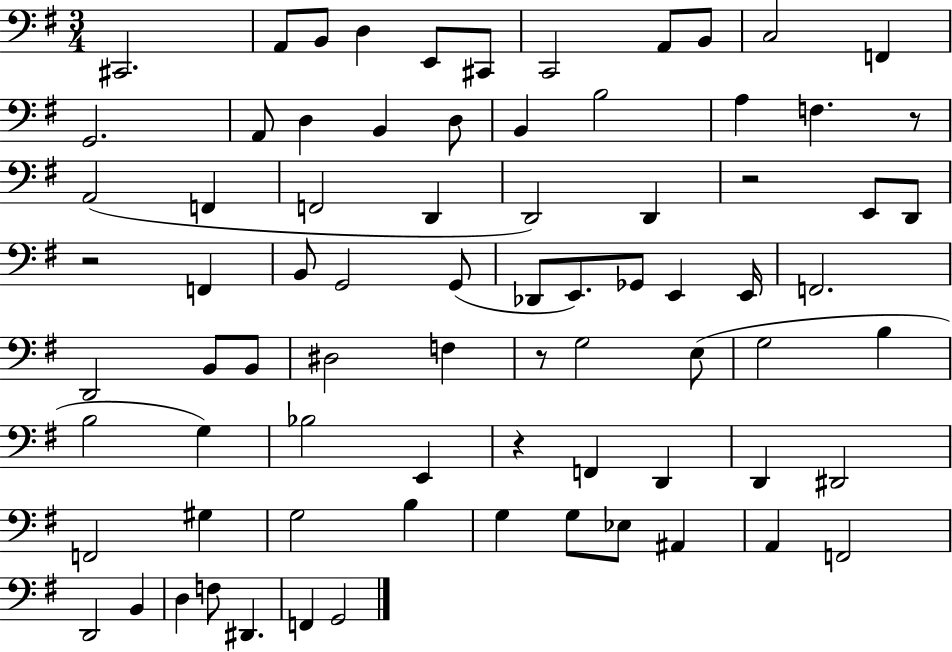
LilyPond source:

{
  \clef bass
  \numericTimeSignature
  \time 3/4
  \key g \major
  cis,2. | a,8 b,8 d4 e,8 cis,8 | c,2 a,8 b,8 | c2 f,4 | \break g,2. | a,8 d4 b,4 d8 | b,4 b2 | a4 f4. r8 | \break a,2( f,4 | f,2 d,4 | d,2) d,4 | r2 e,8 d,8 | \break r2 f,4 | b,8 g,2 g,8( | des,8 e,8.) ges,8 e,4 e,16 | f,2. | \break d,2 b,8 b,8 | dis2 f4 | r8 g2 e8( | g2 b4 | \break b2 g4) | bes2 e,4 | r4 f,4 d,4 | d,4 dis,2 | \break f,2 gis4 | g2 b4 | g4 g8 ees8 ais,4 | a,4 f,2 | \break d,2 b,4 | d4 f8 dis,4. | f,4 g,2 | \bar "|."
}